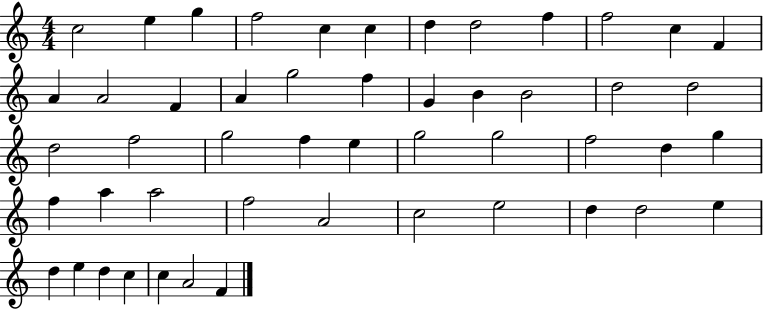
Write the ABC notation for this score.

X:1
T:
M:4/4
L:1/8
K:C
c4 e2 g2 | f4 c2 c2 | d2 d4 f2 | f4 c2 F2 |
A2 A4 F2 | A2 g4 f2 | G2 B2 B4 | d4 d4 |
d4 f4 | g4 f2 e2 | g4 g4 | f4 d2 g2 |
f2 a2 a4 | f4 A4 | c4 e4 | d2 d4 e2 |
d2 e2 d2 c2 | c2 A4 F2 |]